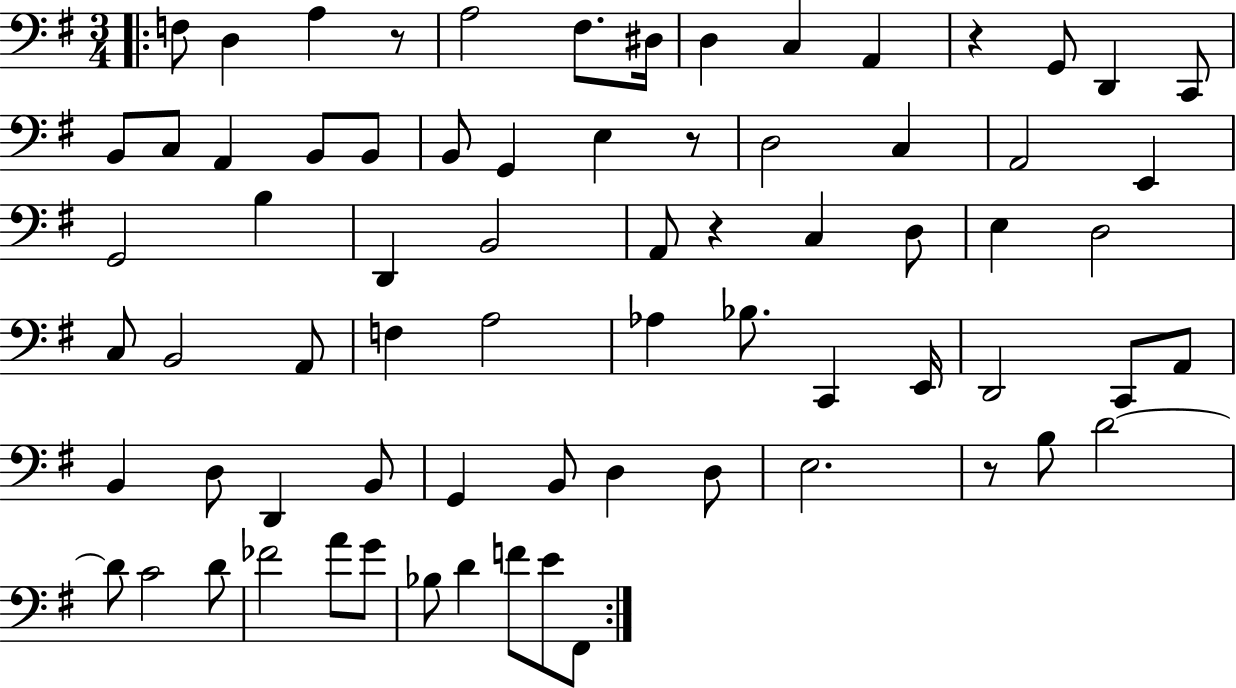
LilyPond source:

{
  \clef bass
  \numericTimeSignature
  \time 3/4
  \key g \major
  \repeat volta 2 { \bar ".|:" f8 d4 a4 r8 | a2 fis8. dis16 | d4 c4 a,4 | r4 g,8 d,4 c,8 | \break b,8 c8 a,4 b,8 b,8 | b,8 g,4 e4 r8 | d2 c4 | a,2 e,4 | \break g,2 b4 | d,4 b,2 | a,8 r4 c4 d8 | e4 d2 | \break c8 b,2 a,8 | f4 a2 | aes4 bes8. c,4 e,16 | d,2 c,8 a,8 | \break b,4 d8 d,4 b,8 | g,4 b,8 d4 d8 | e2. | r8 b8 d'2~ | \break d'8 c'2 d'8 | fes'2 a'8 g'8 | bes8 d'4 f'8 e'8 fis,8 | }
}